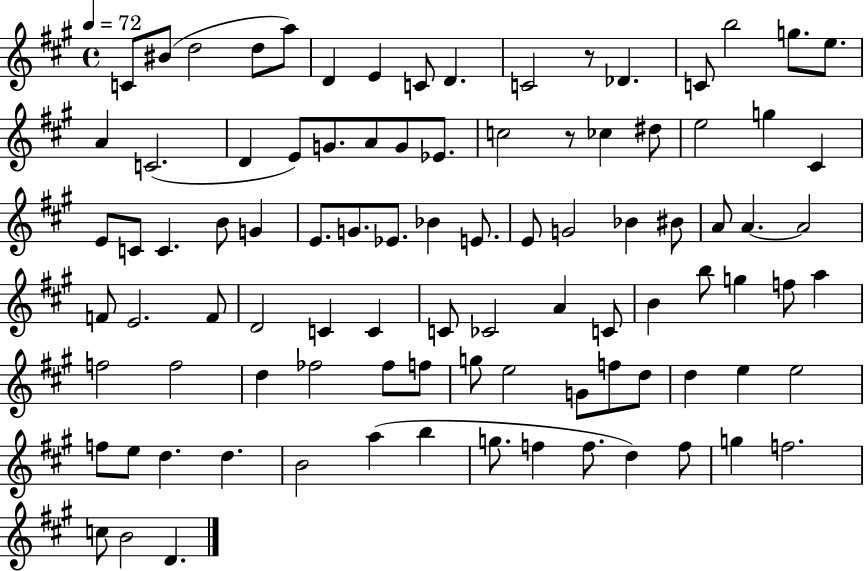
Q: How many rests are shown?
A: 2